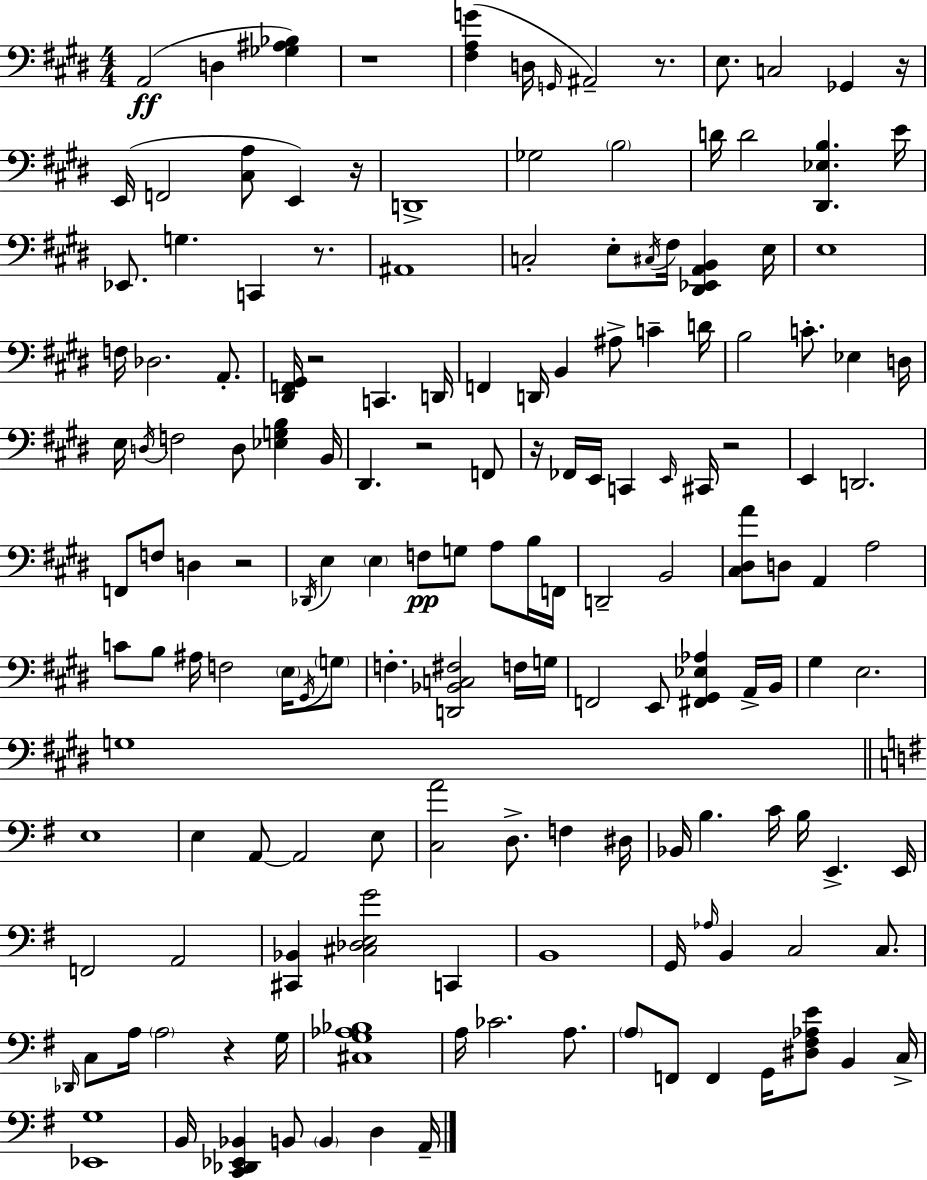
A2/h D3/q [Gb3,A#3,Bb3]/q R/w [F#3,A3,G4]/q D3/s {G2/s} A#2/h R/e. E3/e. C3/h Gb2/q R/s E2/s F2/h [C#3,A3]/e E2/q R/s D2/w Gb3/h B3/h D4/s D4/h [D#2,Eb3,B3]/q. E4/s Eb2/e. G3/q. C2/q R/e. A#2/w C3/h E3/e {C#3/s} F#3/s [D#2,Eb2,A2,B2]/q E3/s E3/w F3/s Db3/h. A2/e. [D#2,F2,G#2]/s R/h C2/q. D2/s F2/q D2/s B2/q A#3/e C4/q D4/s B3/h C4/e. Eb3/q D3/s E3/s {D3/s} F3/h D3/e [Eb3,G3,B3]/q B2/s D#2/q. R/h F2/e R/s Fb2/s E2/s C2/q {E2/s} C#2/s R/h E2/q D2/h. F2/e F3/e D3/q R/h {Db2/s} E3/q E3/q F3/e G3/e A3/e B3/s F2/s D2/h B2/h [C#3,D#3,A4]/e D3/e A2/q A3/h C4/e B3/e A#3/s F3/h E3/s {G#2/s} G3/e F3/q. [D2,Bb2,C3,F#3]/h F3/s G3/s F2/h E2/e [F#2,G#2,Eb3,Ab3]/q A2/s B2/s G#3/q E3/h. G3/w E3/w E3/q A2/e A2/h E3/e [C3,A4]/h D3/e. F3/q D#3/s Bb2/s B3/q. C4/s B3/s E2/q. E2/s F2/h A2/h [C#2,Bb2]/q [C#3,Db3,E3,G4]/h C2/q B2/w G2/s {Ab3/s} B2/q C3/h C3/e. {Db2/s} C3/e A3/s A3/h R/q G3/s [C#3,G3,Ab3,Bb3]/w A3/s Cb4/h. A3/e. A3/e F2/e F2/q G2/s [D#3,F#3,Ab3,E4]/e B2/q C3/s [Eb2,G3]/w B2/s [C2,Db2,Eb2,Bb2]/q B2/e B2/q D3/q A2/s